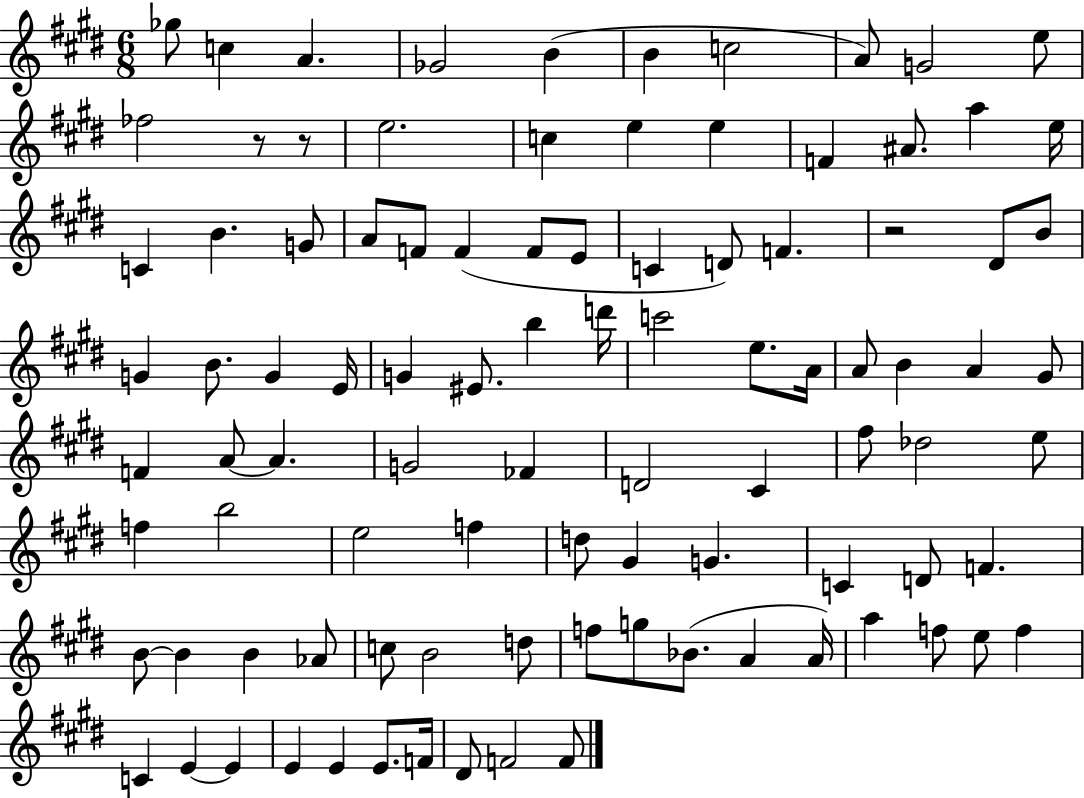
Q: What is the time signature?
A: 6/8